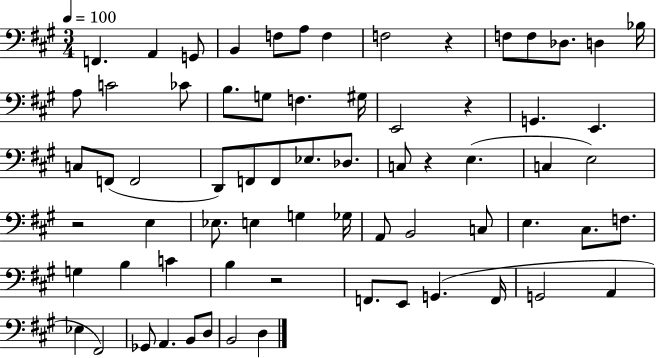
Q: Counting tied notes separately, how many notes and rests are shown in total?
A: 69